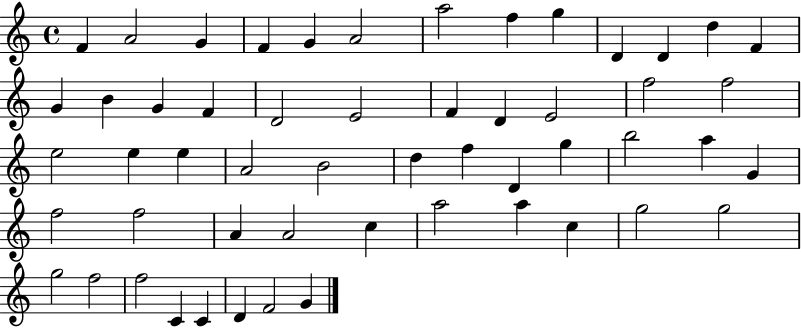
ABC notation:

X:1
T:
M:C
L:1/8
K:C
F2 A4 G2 | F2 G2 A4 | a4 f2 g2 | D2 D2 d2 F2 |
G2 B2 G2 F2 | D4 E4 | F2 D2 E4 | f4 f4 |
e4 e2 e2 | A4 B4 | d2 f2 D2 g2 | b4 a2 G2 |
f4 f4 | A2 A4 c2 | a4 a2 c2 | g4 g4 |
g4 f4 | f4 C2 C2 | D2 F4 G2 |]